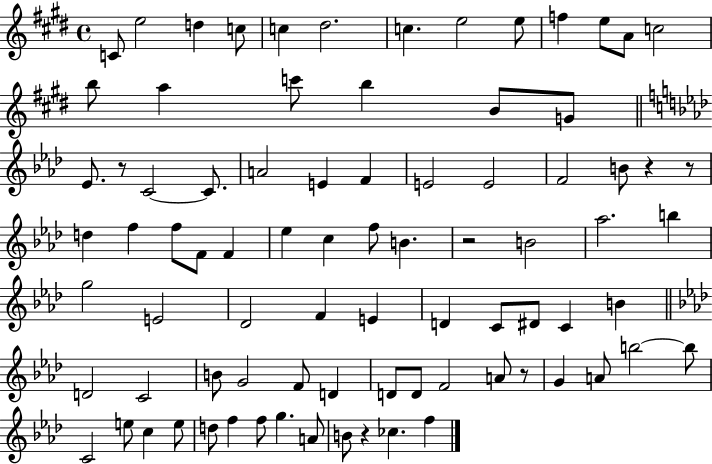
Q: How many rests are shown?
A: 6